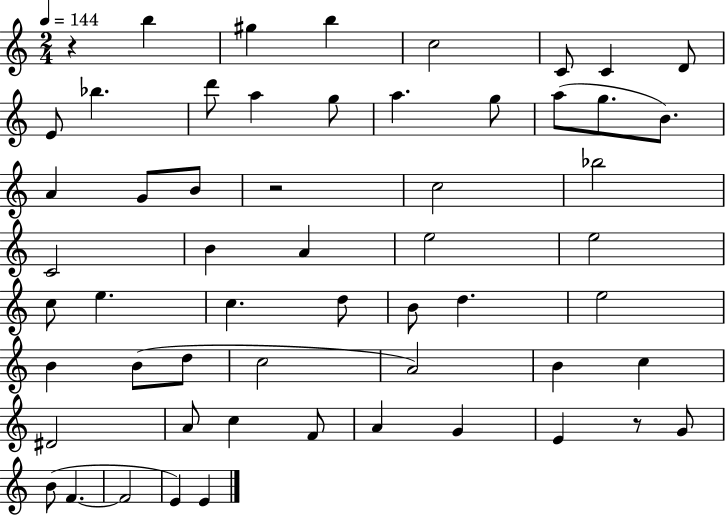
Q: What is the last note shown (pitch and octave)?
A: E4